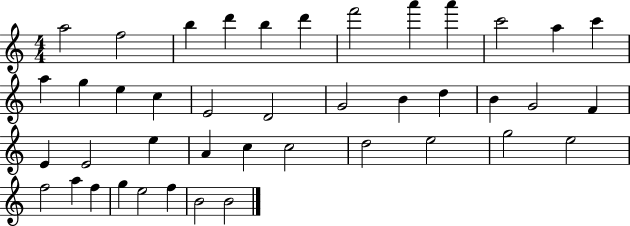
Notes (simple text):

A5/h F5/h B5/q D6/q B5/q D6/q F6/h A6/q A6/q C6/h A5/q C6/q A5/q G5/q E5/q C5/q E4/h D4/h G4/h B4/q D5/q B4/q G4/h F4/q E4/q E4/h E5/q A4/q C5/q C5/h D5/h E5/h G5/h E5/h F5/h A5/q F5/q G5/q E5/h F5/q B4/h B4/h